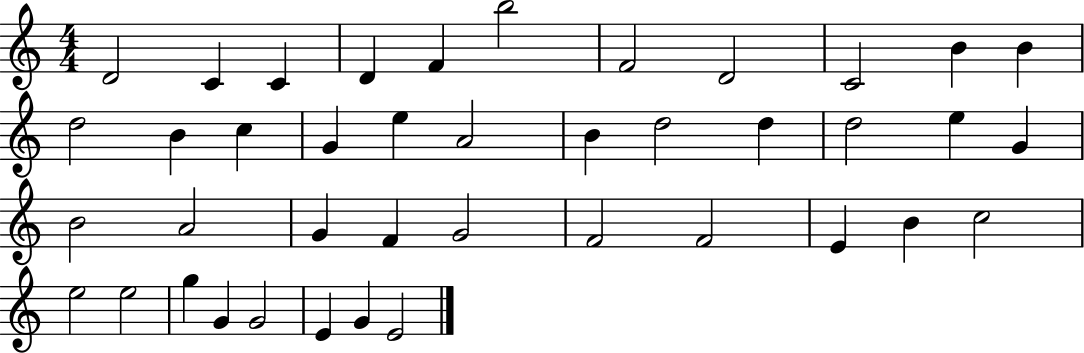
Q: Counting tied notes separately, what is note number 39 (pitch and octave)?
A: E4